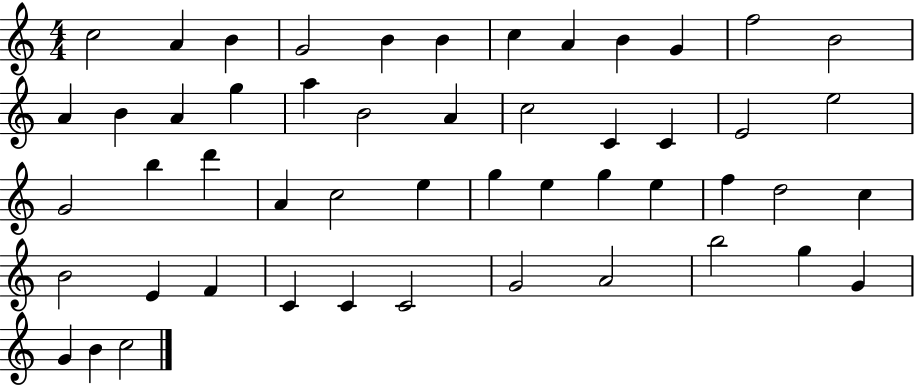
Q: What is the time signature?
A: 4/4